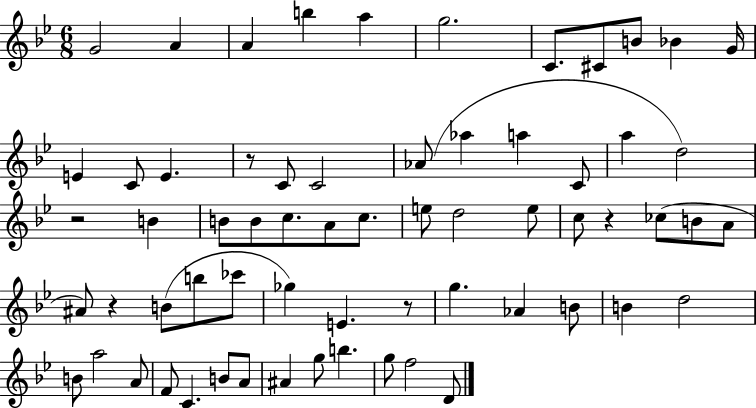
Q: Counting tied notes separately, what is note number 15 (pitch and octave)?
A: C4